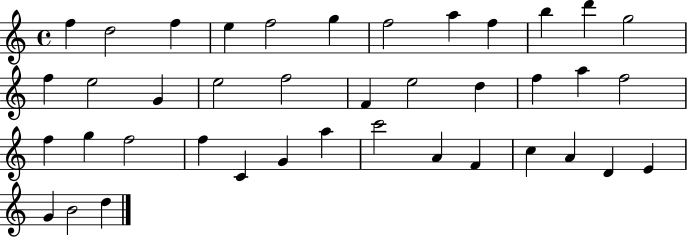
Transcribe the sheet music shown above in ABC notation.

X:1
T:
M:C
L:1/8
K:C
f2 d4 f2 | e2 f4 g2 | f4 a2 f2 | b2 d'2 g4 |
f2 e4 G2 | e4 f4 | F2 e4 d2 | f2 a2 f4 |
f2 g2 f4 | f2 C2 G2 a2 | c'4 A2 F2 | c2 A2 D2 E2 |
G2 B4 d2 |]